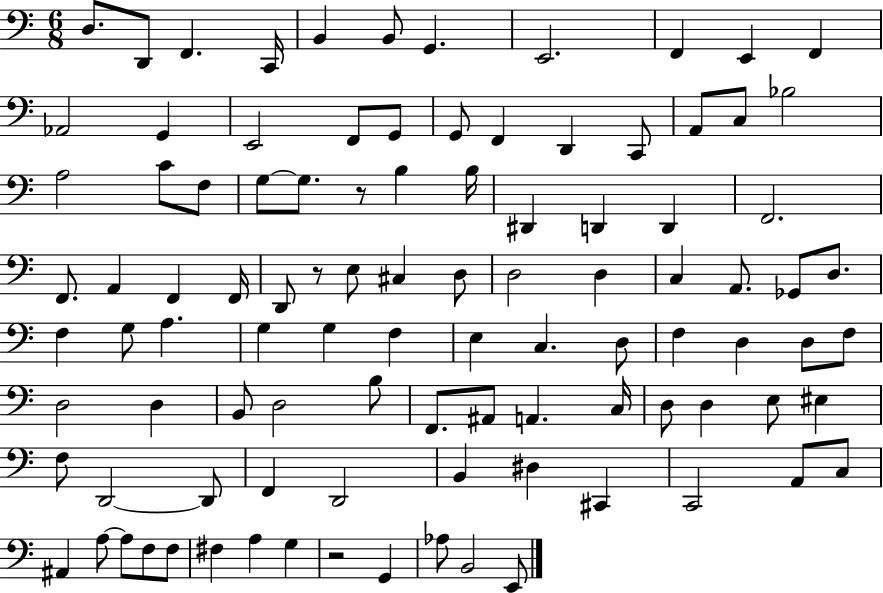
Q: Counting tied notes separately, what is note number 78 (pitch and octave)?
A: F2